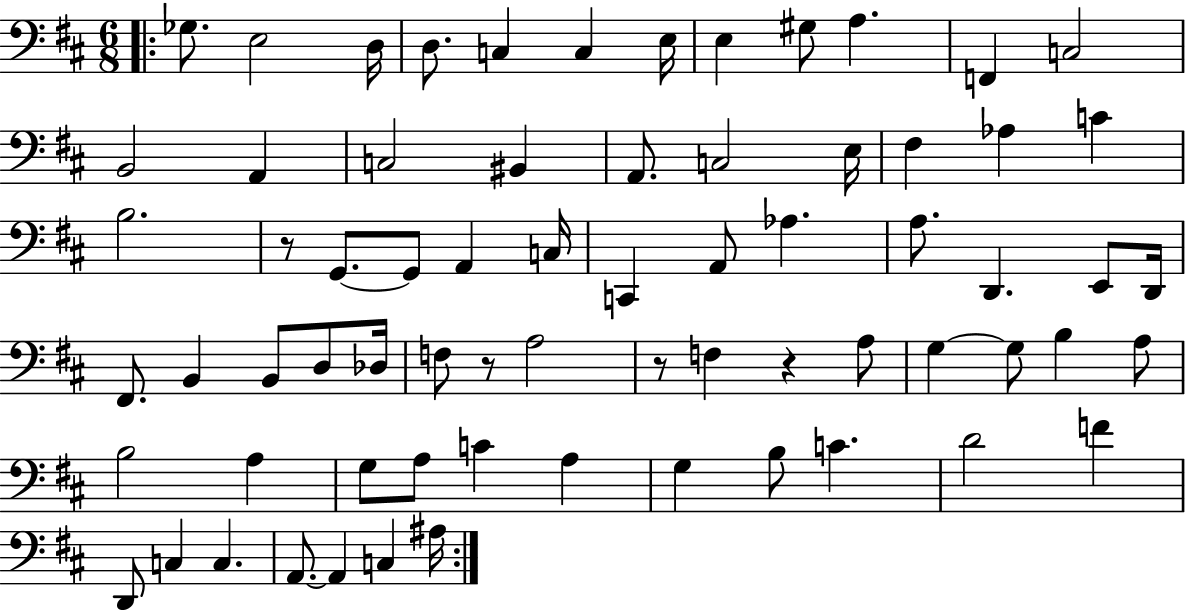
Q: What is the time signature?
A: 6/8